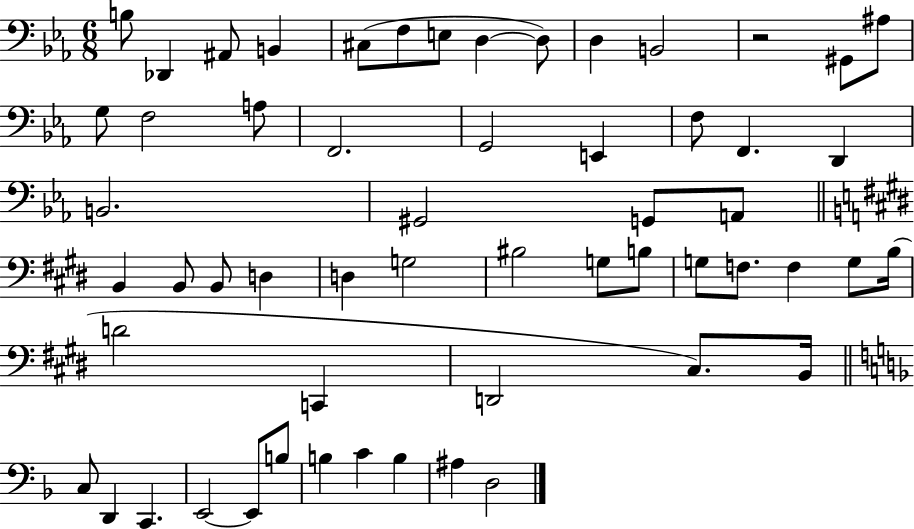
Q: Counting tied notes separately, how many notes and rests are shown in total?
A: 57